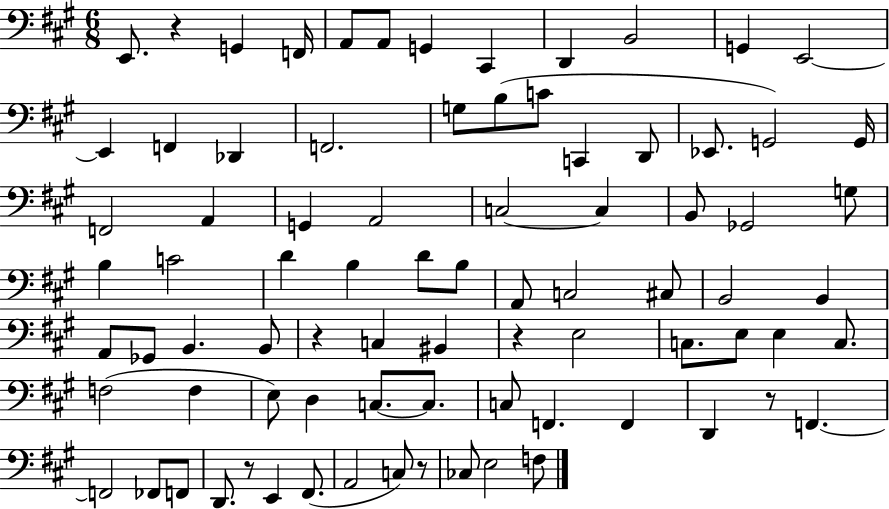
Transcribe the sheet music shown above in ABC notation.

X:1
T:
M:6/8
L:1/8
K:A clef=bass
E,,3/2 z2 =G,,2 =F,,/2 | A,, A,, =G,,2 C,,2 | D,,2 B,,4 | =G,,2 E,,4- |
E,,2 =F,,2 _D,,2 | =F,,6 | =G, (B, =C =C,,2 D,, | _E,,3/2 =G,,4) =G,,/2 |
=F,,4 A,,2 | =G,,2 A,,4 | =C,4- =C,2 | B,, _G,,4 =G, |
B,2 =C4 | D2 B,2 D B, | A,, =C,4 ^C, | B,,4 B,,2 |
A,, _G,, B,,3 B,, | z2 =C,2 ^B,,2 | z2 E,4 | =C,3/2 E, E,2 =C,3/2 |
(=F,4 =F,2 | E,) D,2 =C,3/2- =C,3/2 | =C, =F,,3 =F,,2 | D,,2 z =F,,3- |
=F,,4 _F,, =F,, | D,,3/2 z E,,2 (F,,3/2 | A,,4 =C,) z | _C, E,4 =F, |]